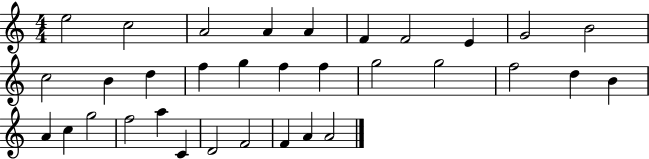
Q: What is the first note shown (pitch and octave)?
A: E5